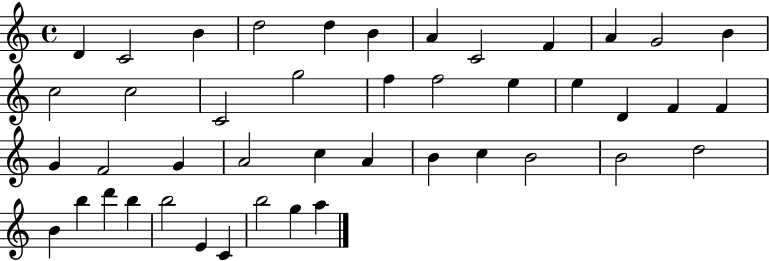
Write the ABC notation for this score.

X:1
T:
M:C
L:1/8
K:C
D2 C4 B2 | d4 d2 B2 | A2 C4 F2 | A2 G4 B2 |
c4 c4 | C4 g4 | f2 f4 e2 | e2 D2 F2 F2 |
G2 F4 G2 | A4 c2 A2 | B2 c2 B4 | B4 d4 |
B2 b2 d'2 b2 | b4 E2 C2 | b4 g2 a2 |]